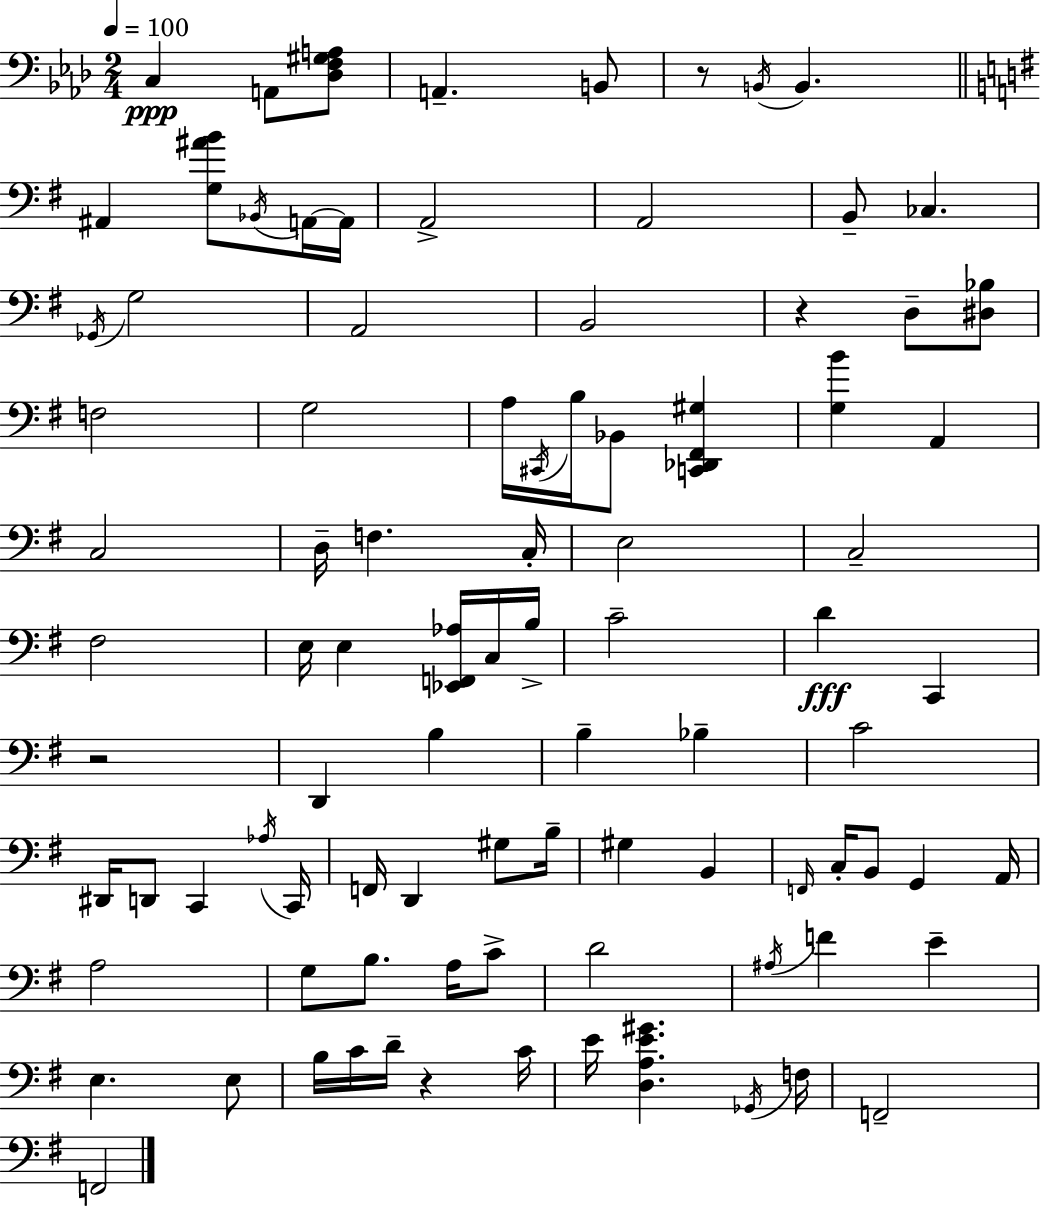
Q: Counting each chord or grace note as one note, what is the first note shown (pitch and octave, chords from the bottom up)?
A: C3